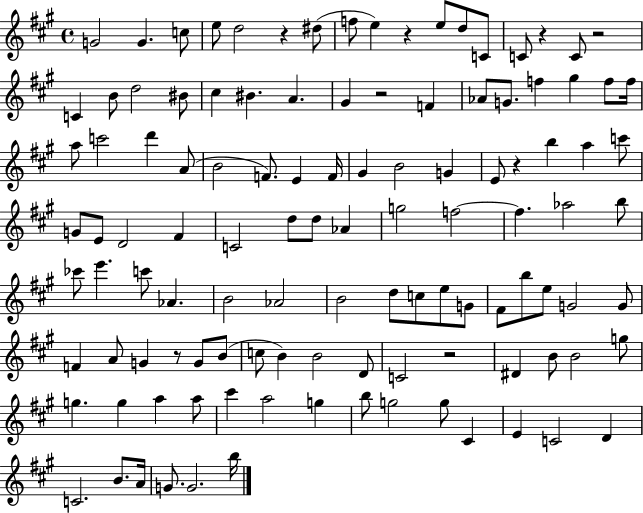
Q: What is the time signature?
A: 4/4